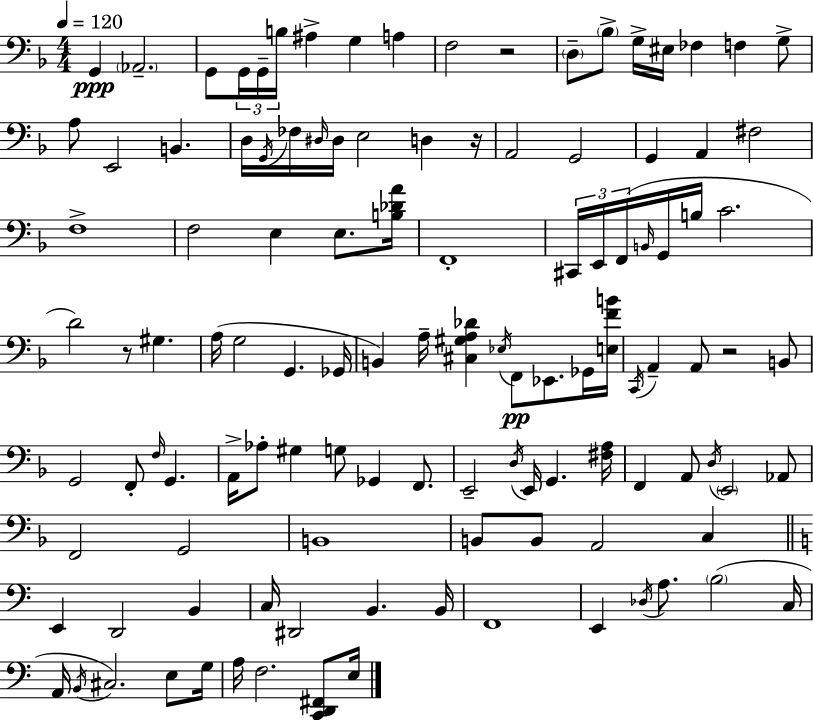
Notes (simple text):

G2/q Ab2/h. G2/e 3(G2/s G2/s B3/s) A#3/q G3/q A3/q F3/h R/h D3/e Bb3/e G3/s E#3/s Fb3/q F3/q G3/e A3/e E2/h B2/q. D3/s {G2/s} Fb3/s {D#3/s} D#3/s E3/h D3/q R/s A2/h G2/h G2/q A2/q F#3/h F3/w F3/h E3/q E3/e. [B3,Db4,A4]/s F2/w 3(C#2/s E2/s F2/s) {B2/s} G2/s B3/s C4/h. D4/h R/e G#3/q. A3/s G3/h G2/q. Gb2/s B2/q A3/s [C#3,G#3,A3,Db4]/q {Eb3/s} F2/e Eb2/e. Gb2/s [E3,F4,B4]/s {C2/s} A2/q A2/e R/h B2/e G2/h F2/e {F3/s} G2/q. A2/s Ab3/e G#3/q G3/e Gb2/q F2/e. E2/h {D3/s} E2/s G2/q. [F#3,A3]/s F2/q A2/e {D3/s} E2/h Ab2/e F2/h G2/h B2/w B2/e B2/e A2/h C3/q E2/q D2/h B2/q C3/s D#2/h B2/q. B2/s F2/w E2/q {Db3/s} A3/e. B3/h C3/s A2/s {B2/s} C#3/h. E3/e G3/s A3/s F3/h. [C2,D2,F#2]/e E3/s